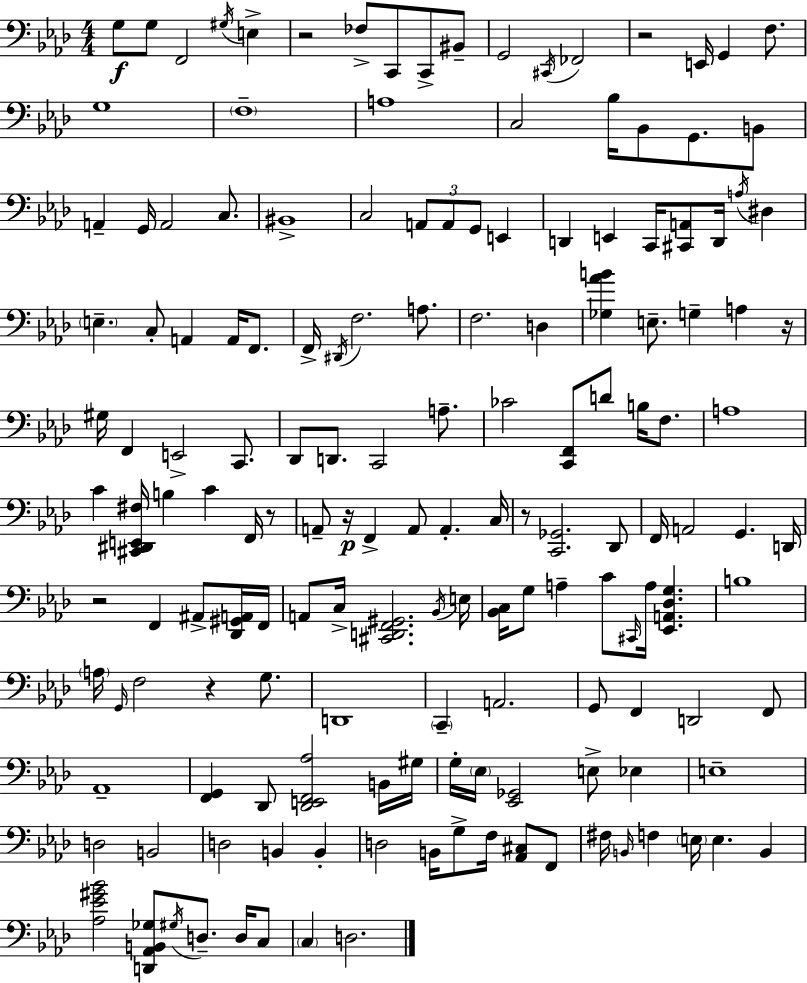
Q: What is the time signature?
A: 4/4